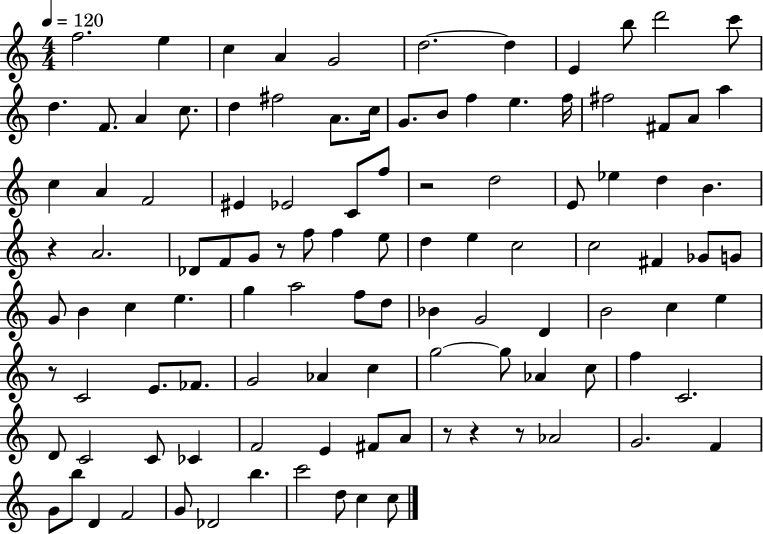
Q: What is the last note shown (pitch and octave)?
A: C5